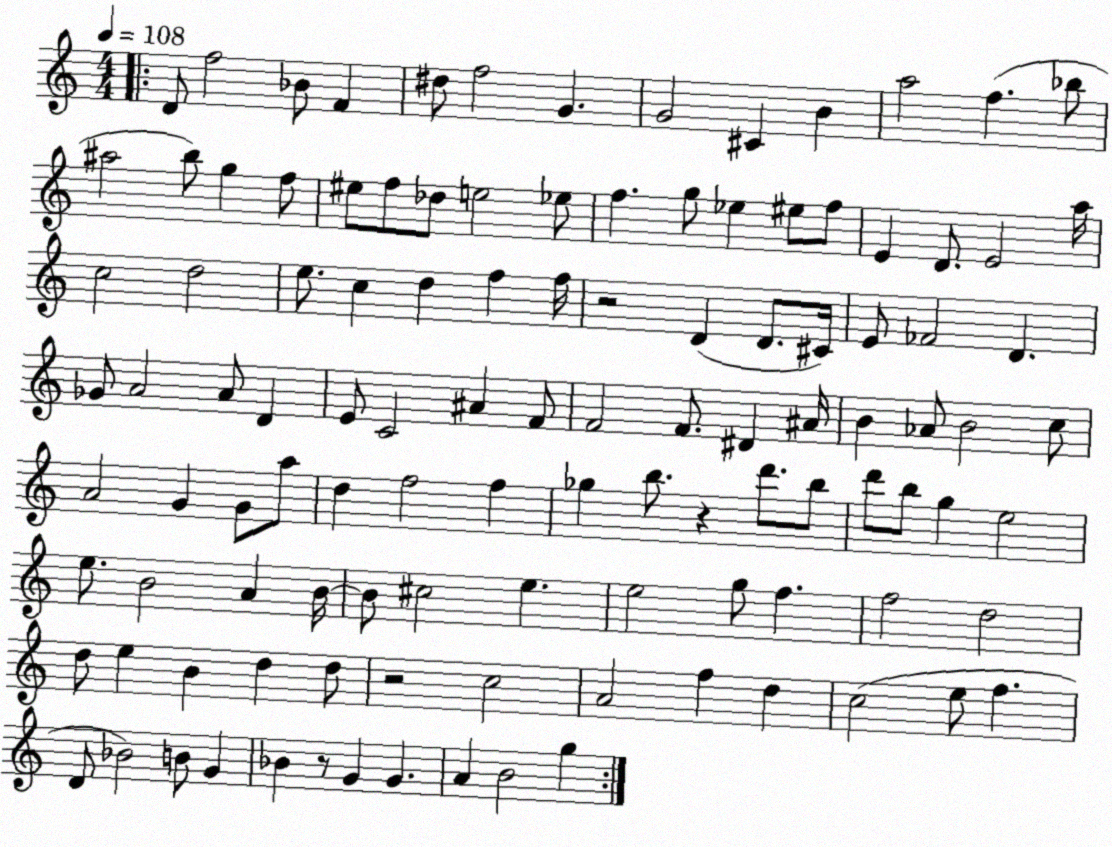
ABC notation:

X:1
T:
M:4/4
L:1/8
Q:1/4=108
K:C
|: D f4 _B F2 | ^d f4 G3 | G4 ^C2 B2 | a4 (f3 _b |
^a4 b) g2 f | ^e f _d =e4 _e | f3 g _e2 ^e f | E2 D3/2 E4 a/2 |
c4 d4 | e3/2 c2 d2 f2 f/2 | z4 (D2 D3/2 ^C/2) | E _F4 D3 |
_G A4 A D2 | E C4 ^A2 F | F4 F3/2 ^D2 ^A/2 | B2 _A B4 c |
A4 G2 G a | d2 f4 f2 | _g2 b3/2 z2 d'3/2 b | d' b g2 e4 |
e3/2 B4 A2 B/2- | B ^c4 e3 | e4 g f3 | f4 d4 |
d e2 B2 d2 d | z4 c4 | A4 f2 d2 | (c4 e f3 |
D _B4) =B G2 | _B2 z G2 G3 | A2 B4 g2 :|